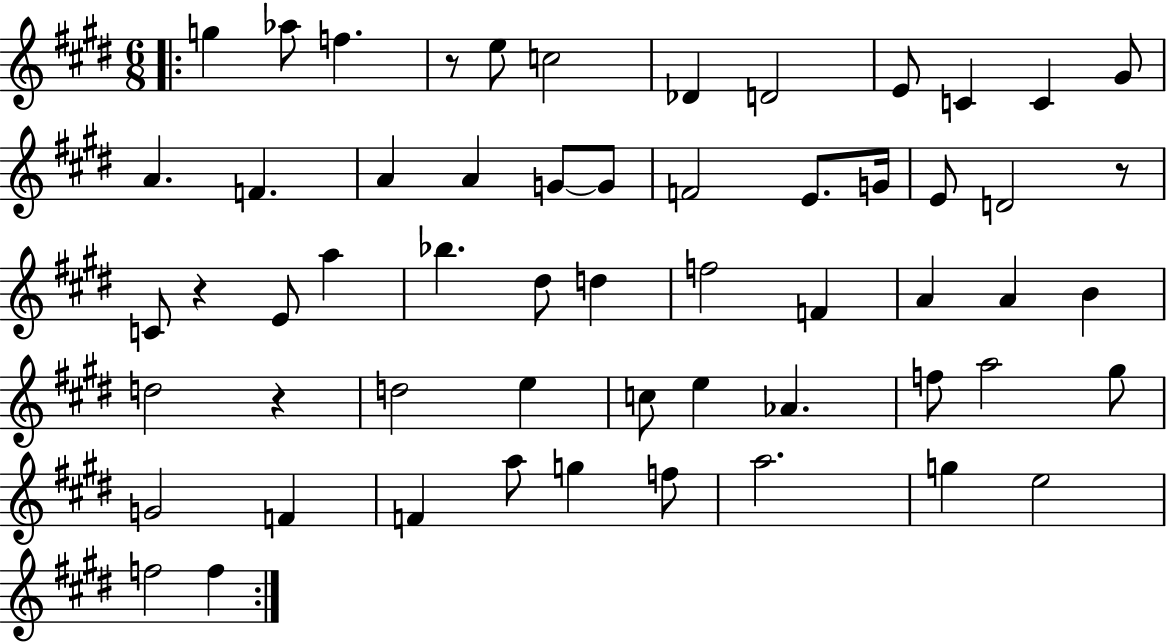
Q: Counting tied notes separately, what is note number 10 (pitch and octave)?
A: C4